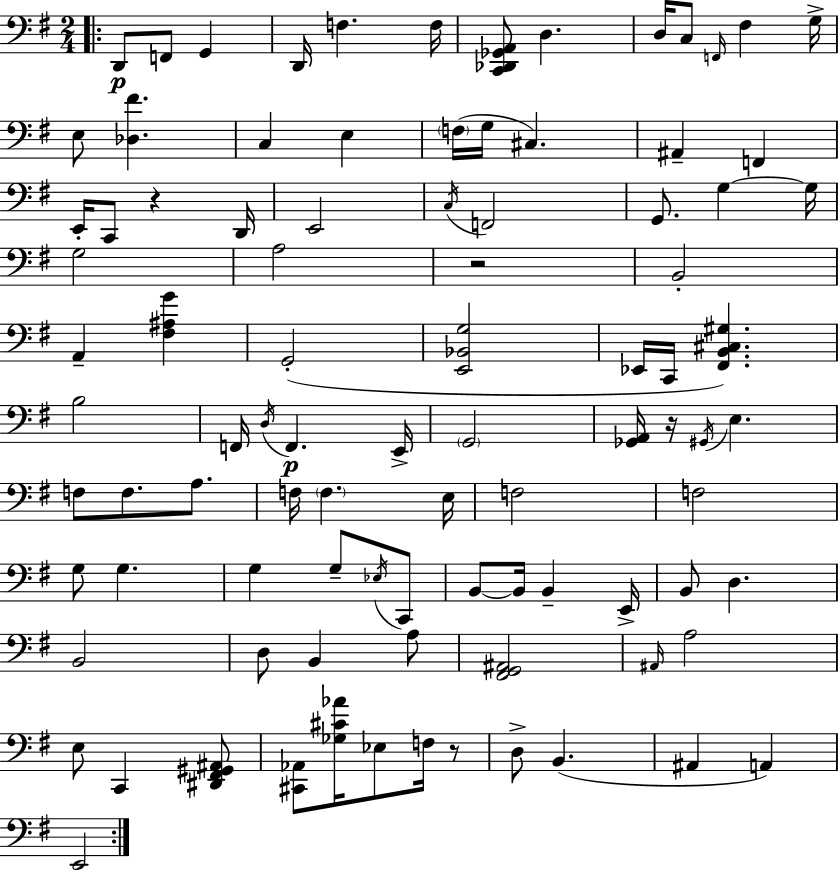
{
  \clef bass
  \numericTimeSignature
  \time 2/4
  \key e \minor
  \repeat volta 2 { \bar ".|:" d,8\p f,8 g,4 | d,16 f4. f16 | <c, des, ges, a,>8 d4. | d16 c8 \grace { f,16 } fis4 g16-> | \break e8 <des fis'>4. | c4 e4 | \parenthesize f16( g16 cis4.) | ais,4-- f,4 | \break e,16-. c,8 r4 d,16 | e,2 | \acciaccatura { c16 } f,2 | g,8. g4~ g16 | \break g2 | a2 | r2 | b,2-. | \break a,4-- <fis ais g'>4 | g,2-.( | <e, bes, g>2 | ees,16 c,16 <fis, b, cis gis>4.) | \break b2 | f,16 \acciaccatura { d16 } f,4.\p e,16-> | \parenthesize g,2 | <ges, a,>16 r16 \acciaccatura { gis,16 } e4. | \break f8 f8. a8. | f16 \parenthesize f4. e16 | f2 | f2 | \break g8 g4. | g4 g8-- \acciaccatura { ees16 } c,8 | b,8~ b,16 b,4-- e,16-> | b,8 d4. | \break b,2 | d8 b,4 a8 | <fis, g, ais,>2 | \grace { ais,16 } a2 | \break e8 c,4 <dis, fis, gis, ais,>8 | <cis, aes,>8 <ges cis' aes'>16 ees8 f16 r8 | d8-> b,4.( | ais,4 a,4) | \break e,2 | }
}